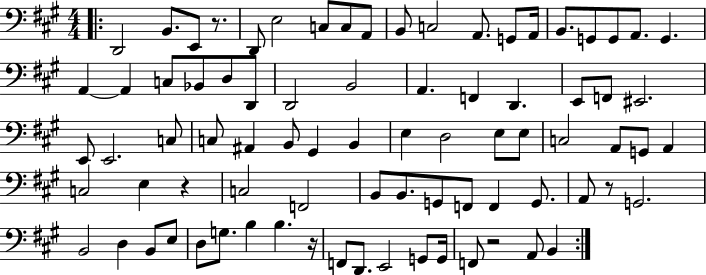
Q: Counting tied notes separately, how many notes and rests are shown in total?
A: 81